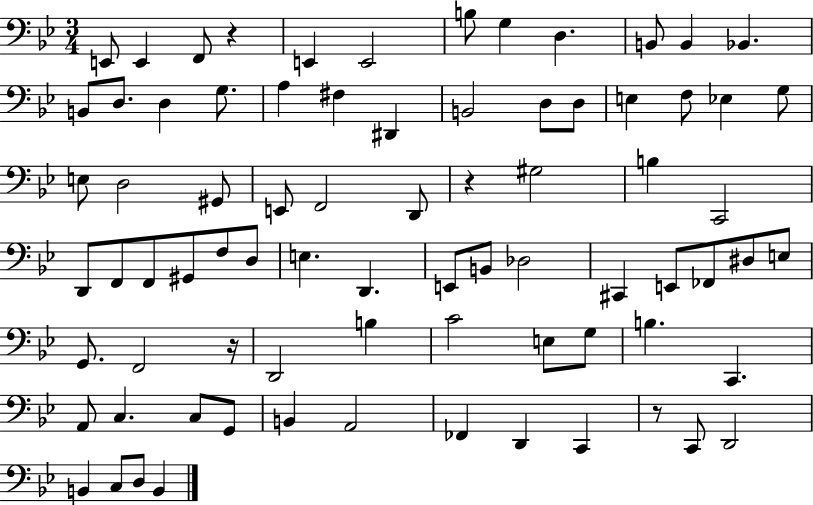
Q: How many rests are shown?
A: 4